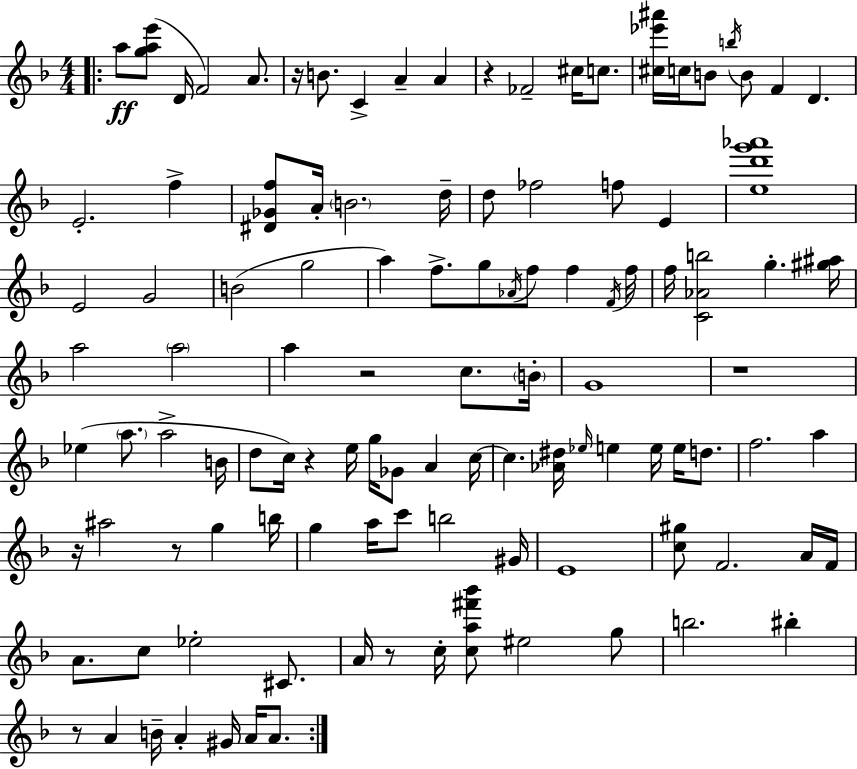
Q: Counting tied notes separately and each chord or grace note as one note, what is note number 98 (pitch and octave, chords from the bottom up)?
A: B4